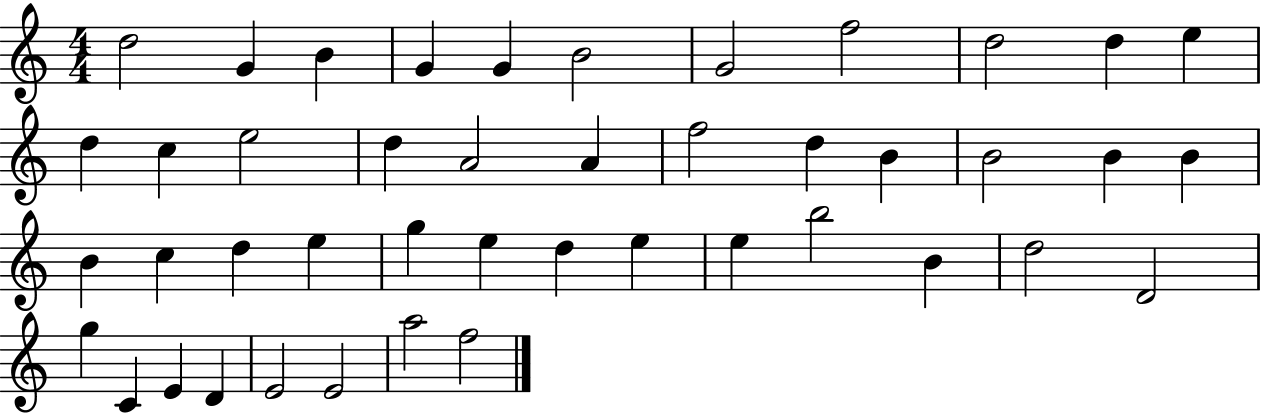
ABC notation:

X:1
T:
M:4/4
L:1/8
K:C
d4 G2 B2 | G2 G2 B4 | G4 f4 | d4 d2 e2 |
d2 c2 e4 | d2 A4 A2 | f4 d2 B2 | B4 B2 B2 |
B2 c2 d2 e2 | g2 e2 d2 e2 | e2 b4 B2 | d4 D4 |
g2 C2 E2 D2 | E4 E4 | a4 f4 |]